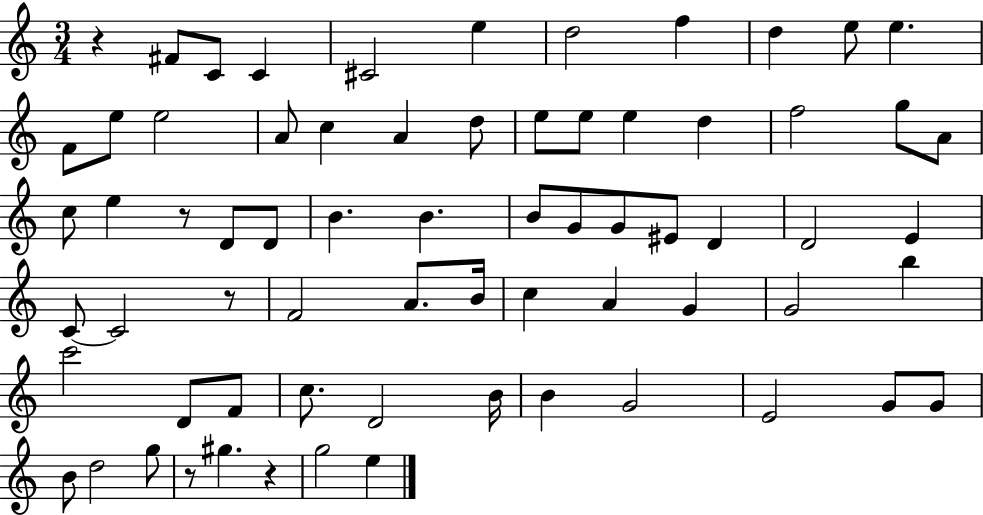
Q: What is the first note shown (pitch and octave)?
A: F#4